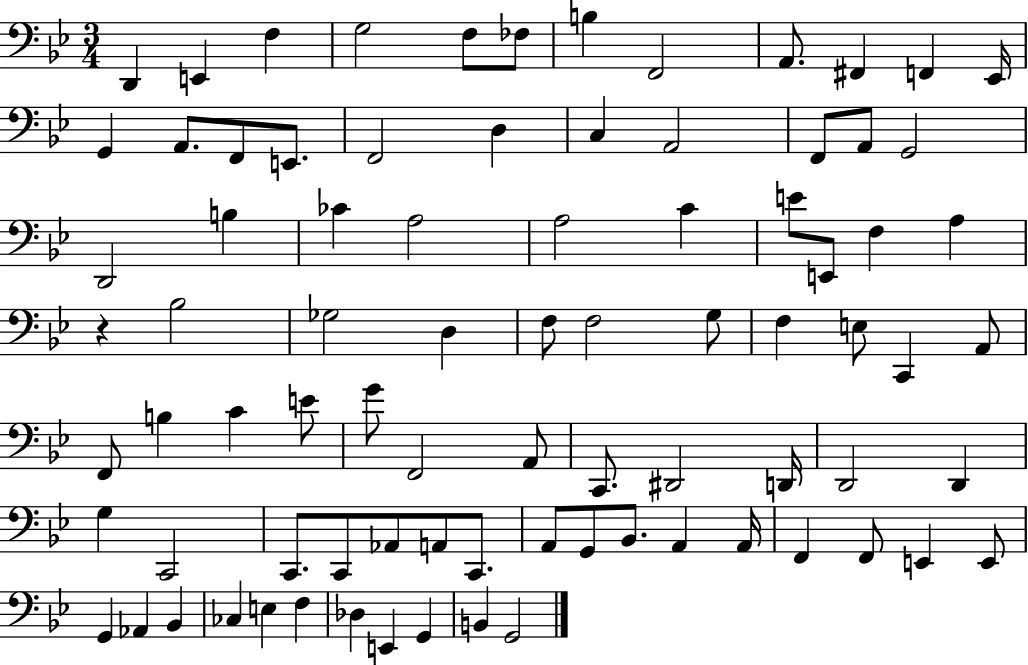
{
  \clef bass
  \numericTimeSignature
  \time 3/4
  \key bes \major
  d,4 e,4 f4 | g2 f8 fes8 | b4 f,2 | a,8. fis,4 f,4 ees,16 | \break g,4 a,8. f,8 e,8. | f,2 d4 | c4 a,2 | f,8 a,8 g,2 | \break d,2 b4 | ces'4 a2 | a2 c'4 | e'8 e,8 f4 a4 | \break r4 bes2 | ges2 d4 | f8 f2 g8 | f4 e8 c,4 a,8 | \break f,8 b4 c'4 e'8 | g'8 f,2 a,8 | c,8. dis,2 d,16 | d,2 d,4 | \break g4 c,2 | c,8. c,8 aes,8 a,8 c,8. | a,8 g,8 bes,8. a,4 a,16 | f,4 f,8 e,4 e,8 | \break g,4 aes,4 bes,4 | ces4 e4 f4 | des4 e,4 g,4 | b,4 g,2 | \break \bar "|."
}